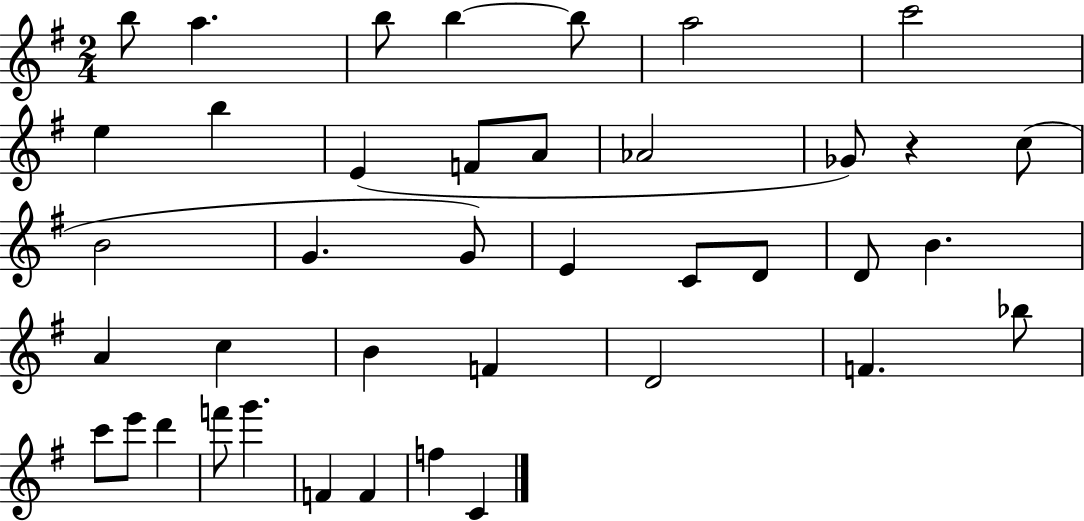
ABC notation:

X:1
T:
M:2/4
L:1/8
K:G
b a3 | b b2- b | a4 | c'4 |
e2 b2 | (E2 =F A | _A4 | _G) z2 (c |
B4 | G3 G) | E2 C D | D B3 |
A2 c2 | B2 =F2 | D4 | =F3 _b |
c' e' d'2 | =f' g'3 | =F2 =F2 | =f2 C2 |]